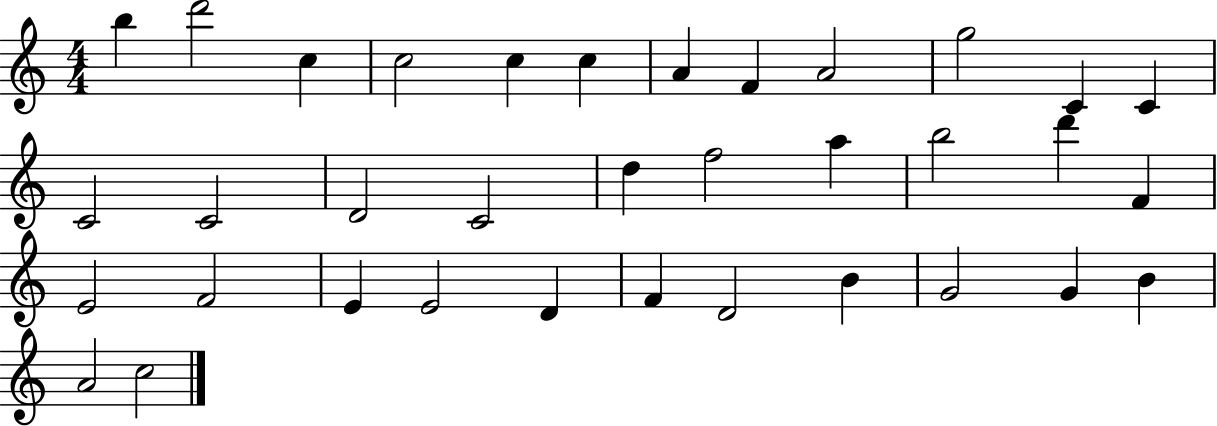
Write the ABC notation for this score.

X:1
T:
M:4/4
L:1/8
K:C
b2 d'4 c2 | c4 c2 c2 | A2 F2 A4 | g4 C2 C2 |
C4 C4 | D4 C4 | d2 f4 a2 | b4 d'2 F2 |
E4 F4 | E2 E4 D2 | F2 D4 B2 | G4 G2 B2 |
A4 c4 |]